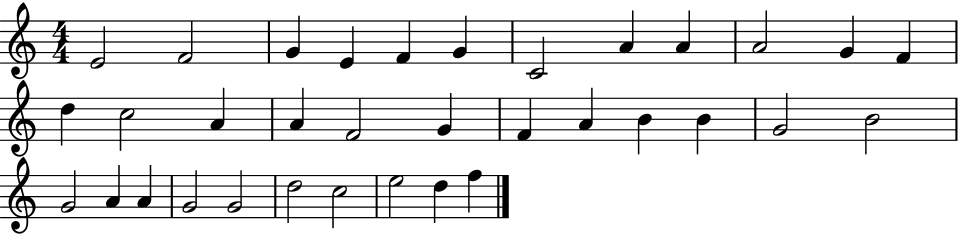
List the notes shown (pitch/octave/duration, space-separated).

E4/h F4/h G4/q E4/q F4/q G4/q C4/h A4/q A4/q A4/h G4/q F4/q D5/q C5/h A4/q A4/q F4/h G4/q F4/q A4/q B4/q B4/q G4/h B4/h G4/h A4/q A4/q G4/h G4/h D5/h C5/h E5/h D5/q F5/q